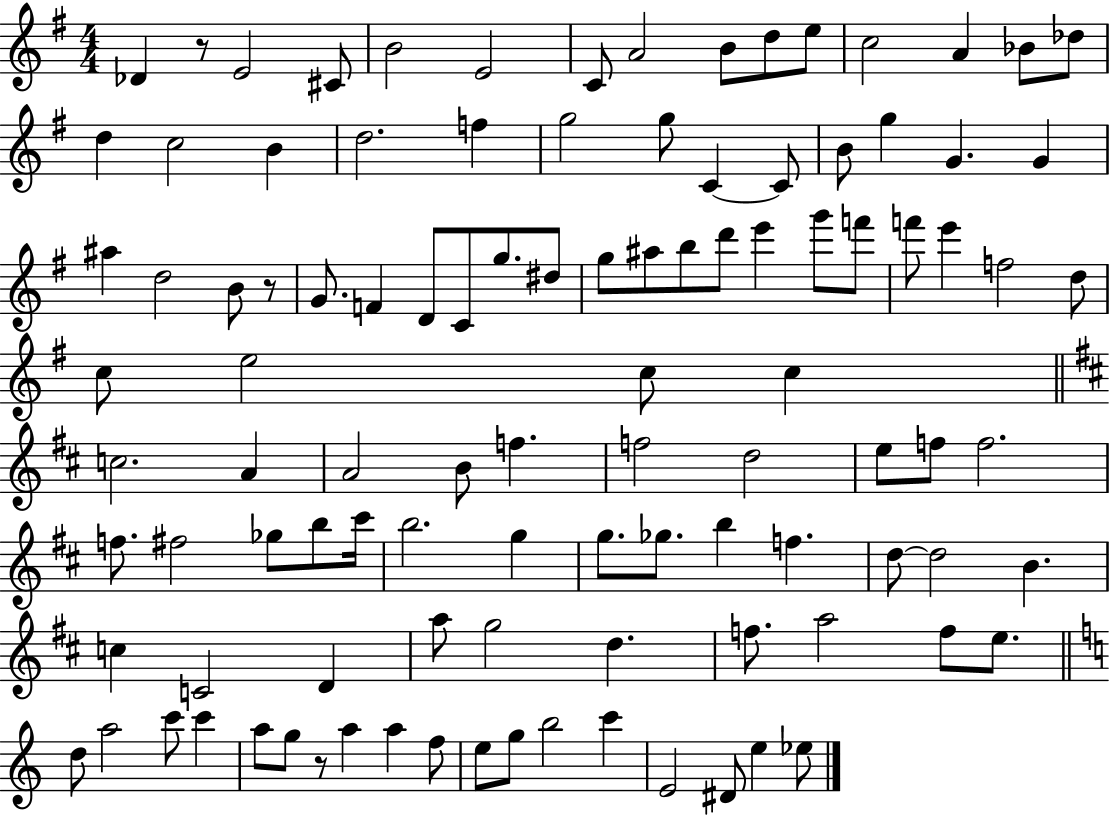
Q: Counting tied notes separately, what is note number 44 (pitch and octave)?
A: F6